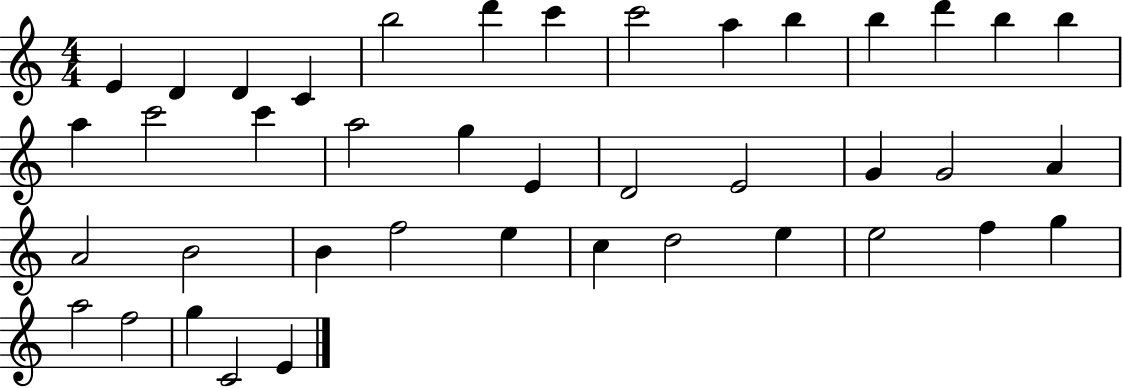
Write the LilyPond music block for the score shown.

{
  \clef treble
  \numericTimeSignature
  \time 4/4
  \key c \major
  e'4 d'4 d'4 c'4 | b''2 d'''4 c'''4 | c'''2 a''4 b''4 | b''4 d'''4 b''4 b''4 | \break a''4 c'''2 c'''4 | a''2 g''4 e'4 | d'2 e'2 | g'4 g'2 a'4 | \break a'2 b'2 | b'4 f''2 e''4 | c''4 d''2 e''4 | e''2 f''4 g''4 | \break a''2 f''2 | g''4 c'2 e'4 | \bar "|."
}